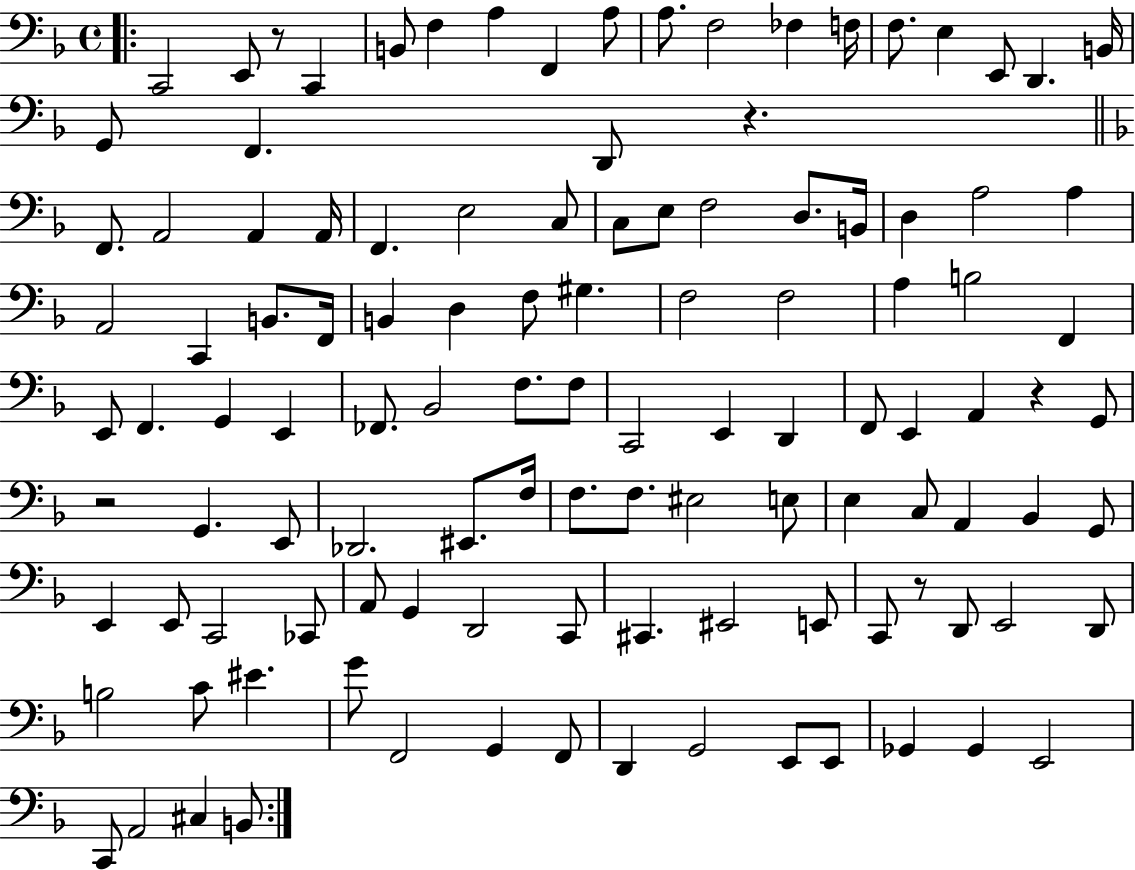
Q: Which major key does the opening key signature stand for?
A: F major